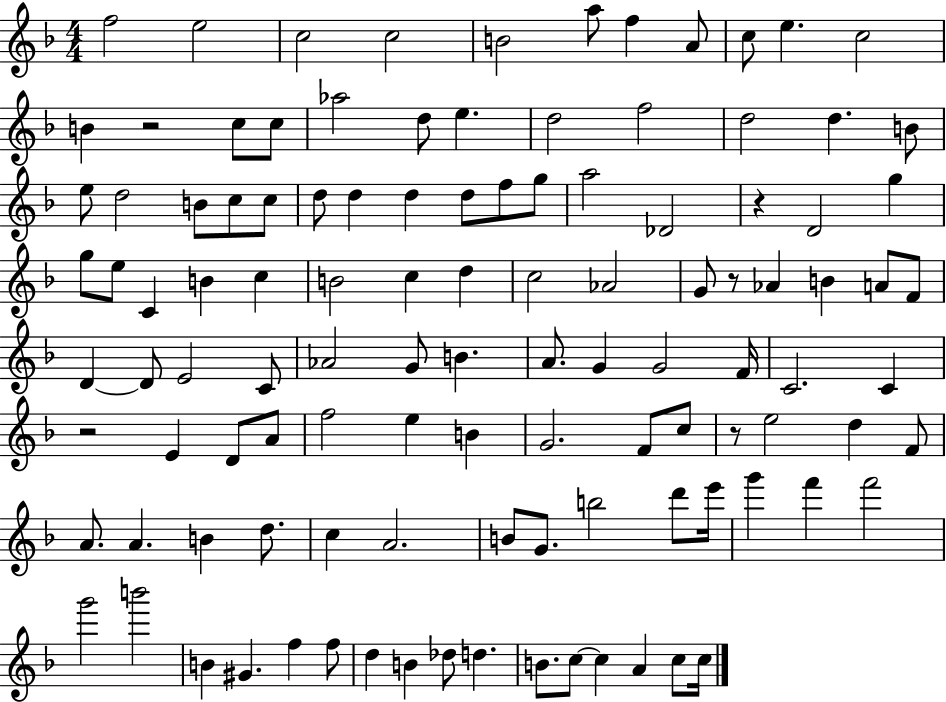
F5/h E5/h C5/h C5/h B4/h A5/e F5/q A4/e C5/e E5/q. C5/h B4/q R/h C5/e C5/e Ab5/h D5/e E5/q. D5/h F5/h D5/h D5/q. B4/e E5/e D5/h B4/e C5/e C5/e D5/e D5/q D5/q D5/e F5/e G5/e A5/h Db4/h R/q D4/h G5/q G5/e E5/e C4/q B4/q C5/q B4/h C5/q D5/q C5/h Ab4/h G4/e R/e Ab4/q B4/q A4/e F4/e D4/q D4/e E4/h C4/e Ab4/h G4/e B4/q. A4/e. G4/q G4/h F4/s C4/h. C4/q R/h E4/q D4/e A4/e F5/h E5/q B4/q G4/h. F4/e C5/e R/e E5/h D5/q F4/e A4/e. A4/q. B4/q D5/e. C5/q A4/h. B4/e G4/e. B5/h D6/e E6/s G6/q F6/q F6/h G6/h B6/h B4/q G#4/q. F5/q F5/e D5/q B4/q Db5/e D5/q. B4/e. C5/e C5/q A4/q C5/e C5/s